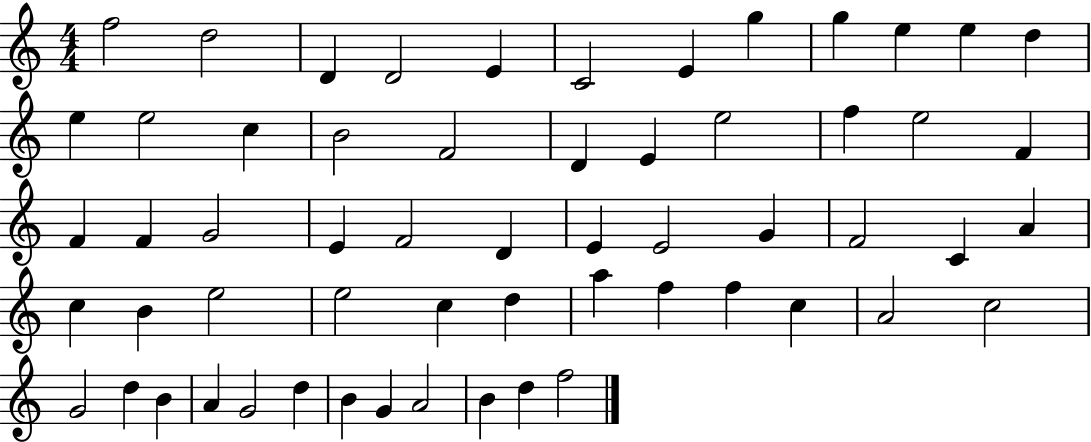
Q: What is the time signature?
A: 4/4